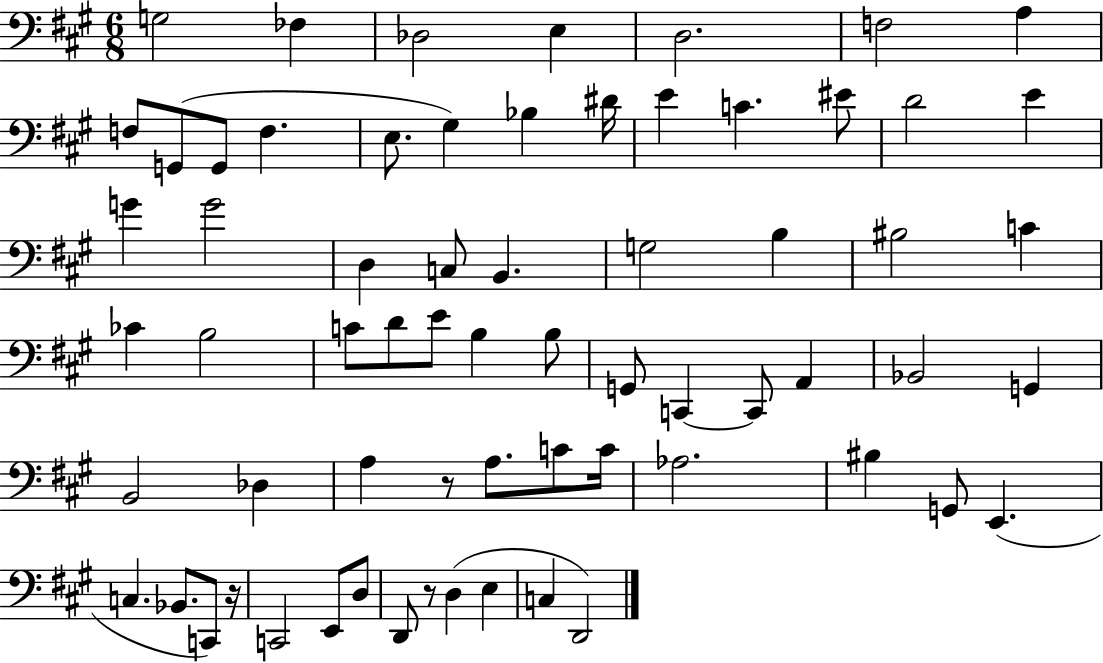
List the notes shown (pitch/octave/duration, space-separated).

G3/h Fb3/q Db3/h E3/q D3/h. F3/h A3/q F3/e G2/e G2/e F3/q. E3/e. G#3/q Bb3/q D#4/s E4/q C4/q. E#4/e D4/h E4/q G4/q G4/h D3/q C3/e B2/q. G3/h B3/q B#3/h C4/q Cb4/q B3/h C4/e D4/e E4/e B3/q B3/e G2/e C2/q C2/e A2/q Bb2/h G2/q B2/h Db3/q A3/q R/e A3/e. C4/e C4/s Ab3/h. B#3/q G2/e E2/q. C3/q. Bb2/e. C2/e R/s C2/h E2/e D3/e D2/e R/e D3/q E3/q C3/q D2/h